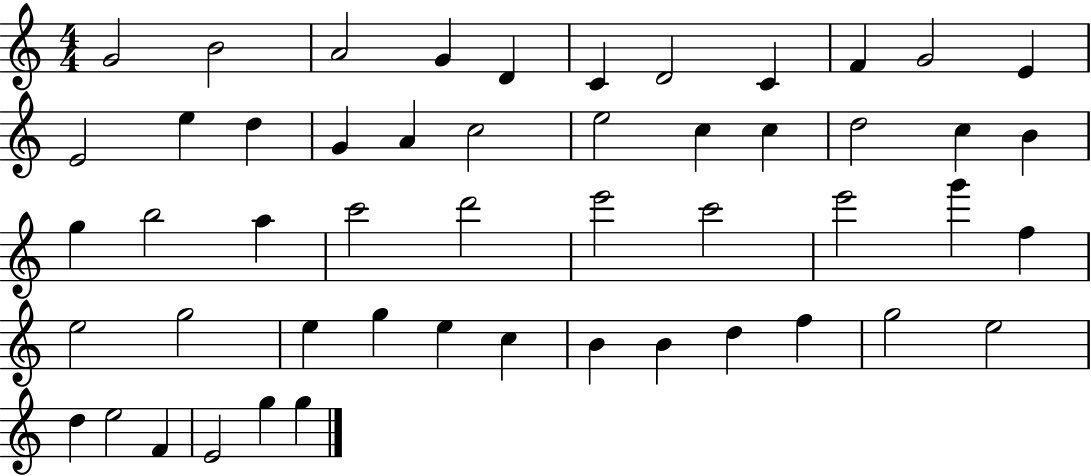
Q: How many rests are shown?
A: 0